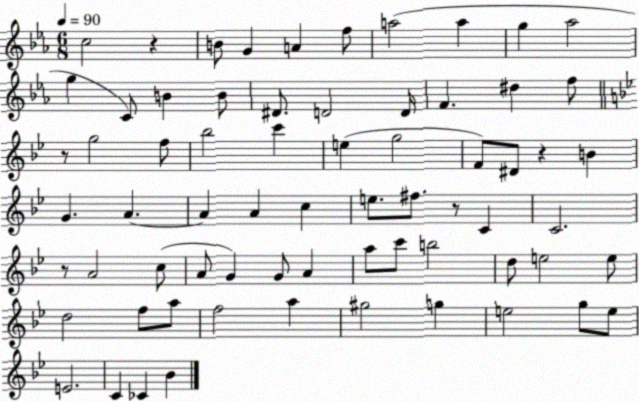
X:1
T:
M:6/8
L:1/8
Q:1/4=90
K:Eb
c4 z2 | =B G2 =A2 f | (=a4 =a2 | g2 a4 |
g2 C) =B2 =B | ^D3/2 =D4 =D/2 | F3 ^d2 f ||
K:Bb
z g4 f | b4 c'2 | (=e2 g4 | F) ^D z2 =B2 |
G3 A3- | A2 A2 c2 | =e3/2 ^f3/2 z C2 | C6 |
z A4 (c | A G2) G A2 | a c' =b4 | d =e4 =e |
d4 f a | f4 a2 | ^g4 =g2 | =e4 g =e |
=E6 | C2 _C2 B2 |]